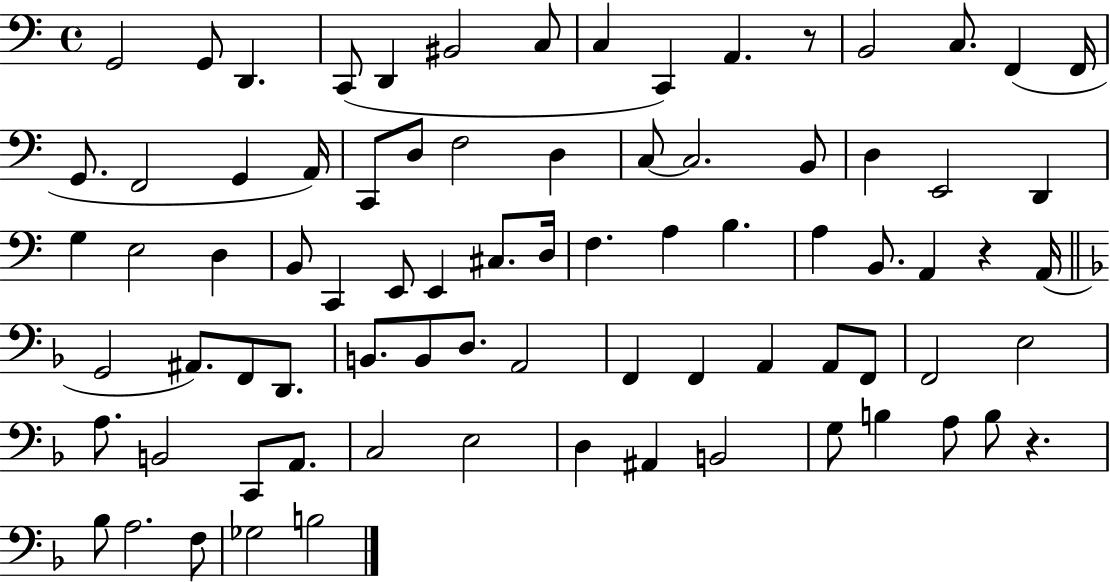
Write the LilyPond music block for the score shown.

{
  \clef bass
  \time 4/4
  \defaultTimeSignature
  \key c \major
  g,2 g,8 d,4. | c,8( d,4 bis,2 c8 | c4 c,4) a,4. r8 | b,2 c8. f,4( f,16 | \break g,8. f,2 g,4 a,16) | c,8 d8 f2 d4 | c8~ c2. b,8 | d4 e,2 d,4 | \break g4 e2 d4 | b,8 c,4 e,8 e,4 cis8. d16 | f4. a4 b4. | a4 b,8. a,4 r4 a,16( | \break \bar "||" \break \key d \minor g,2 ais,8.) f,8 d,8. | b,8. b,8 d8. a,2 | f,4 f,4 a,4 a,8 f,8 | f,2 e2 | \break a8. b,2 c,8 a,8. | c2 e2 | d4 ais,4 b,2 | g8 b4 a8 b8 r4. | \break bes8 a2. f8 | ges2 b2 | \bar "|."
}